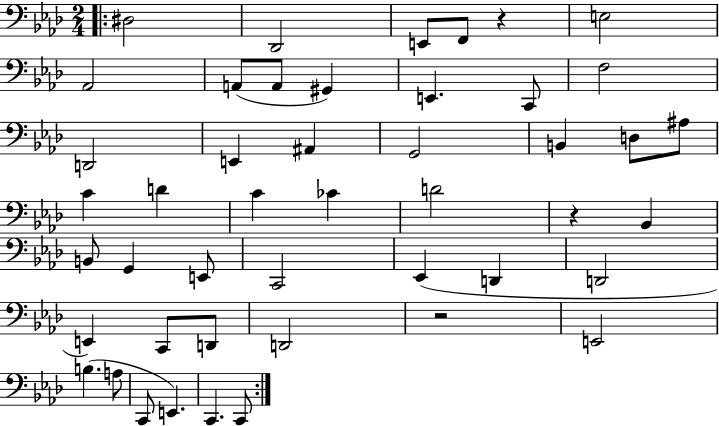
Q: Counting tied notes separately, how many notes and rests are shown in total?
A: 46